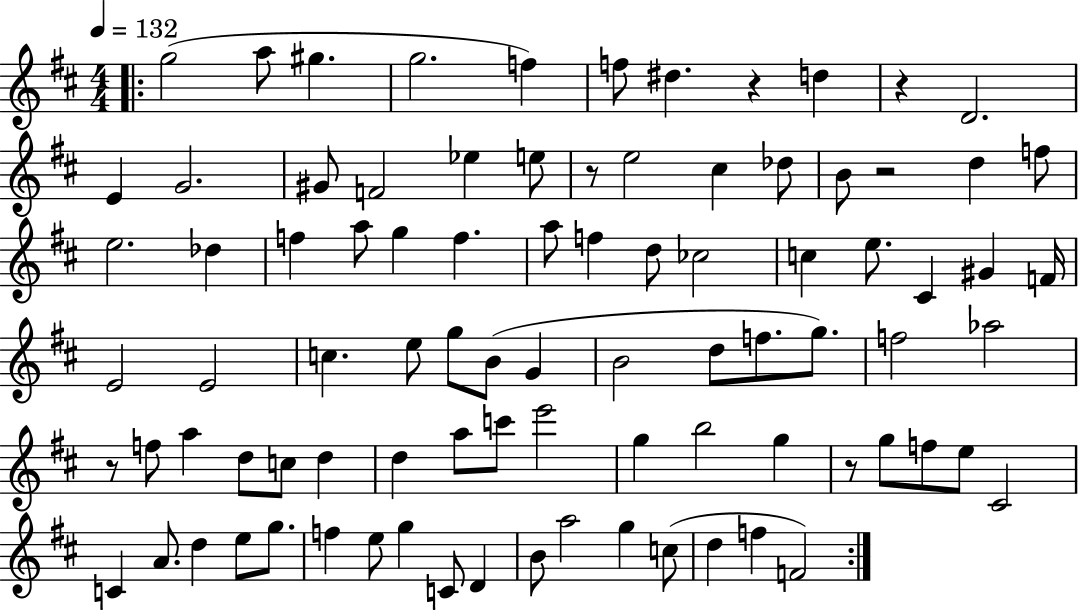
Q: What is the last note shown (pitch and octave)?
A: F4